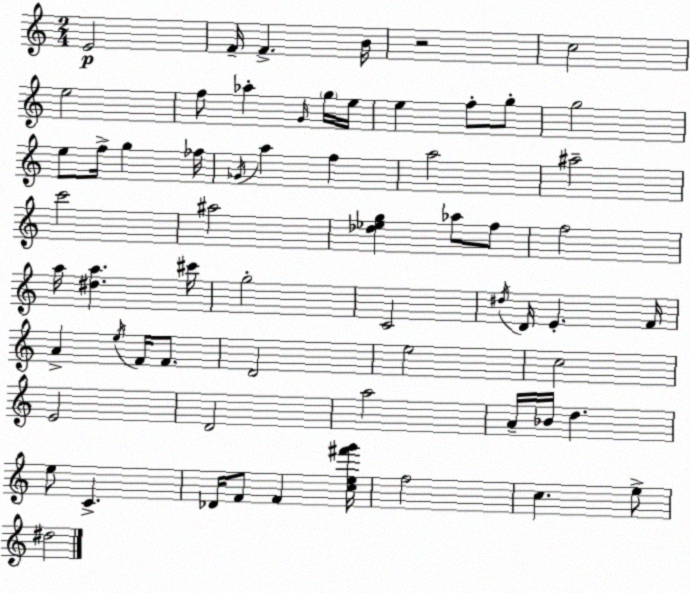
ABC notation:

X:1
T:
M:2/4
L:1/8
K:C
!p!E4 | !tenuto!F/2 !accent!F3 B/2 | z4 | c4 |
e4 | f ._a2 {G/2} g/2 e/2 | e2 .f .g | g4 |
e !accent!f/2 g2 _f/2 | {/_G/2} a2 f2 | a4 | !tenuto!^a4 |
c'4 | ^a4 | [_d_eg]2 _a f | f4 |
a/2 [^da]3 ^c'/2 | .g4 | C4 | {/^d/2} =D/2 .E3 F/2 |
!accent!A2 {/e/2} F/2 F3/2 | D4 | e4 | c4 |
E4 | D4 | a4 | !tenuto!A/2 _B/2 d3 |
e !accent!C3 | _D/2 F F2 [ce^f'g']/2 | f4 | c3 !accent!e |
^d4 |]